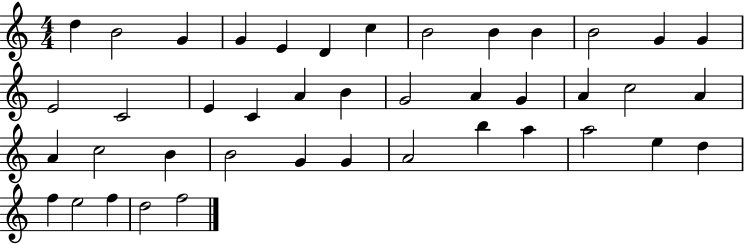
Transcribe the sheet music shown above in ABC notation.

X:1
T:
M:4/4
L:1/8
K:C
d2 B4 G2 | G2 E2 D2 c2 | B4 B2 B2 | B4 G2 G2 |
E4 C4 | E2 C2 A2 B2 | G4 A2 G2 | A2 c4 A2 |
A2 c4 B2 | B4 G2 G2 | A4 b2 a2 | a4 e2 d2 |
f2 e4 f2 | d4 f4 |]